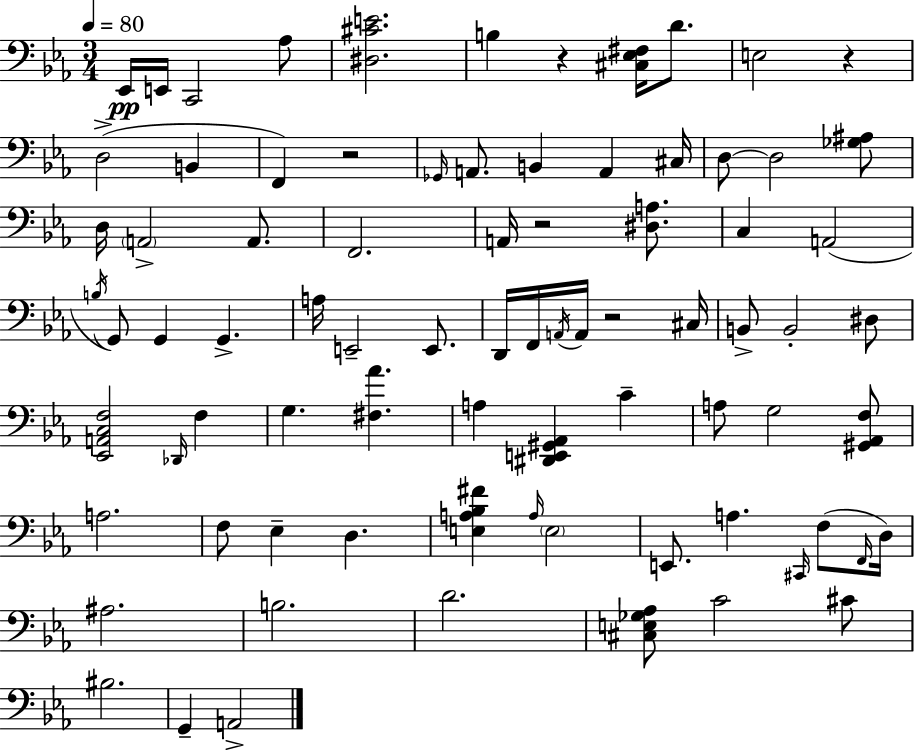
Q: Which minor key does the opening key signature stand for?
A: C minor